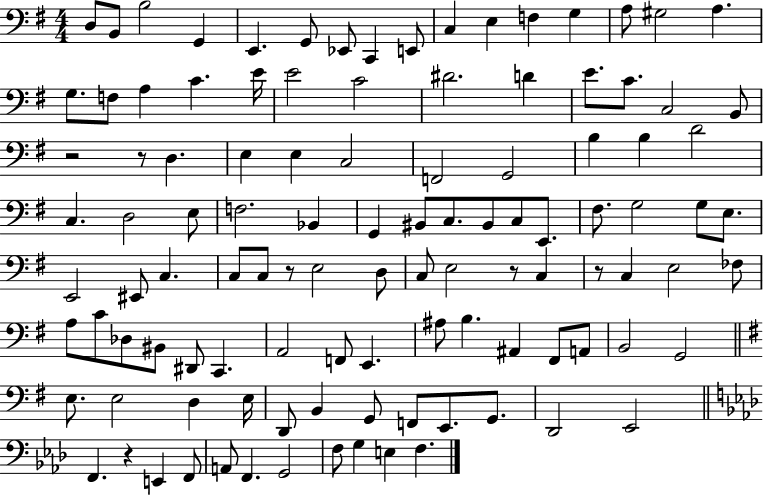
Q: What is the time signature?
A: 4/4